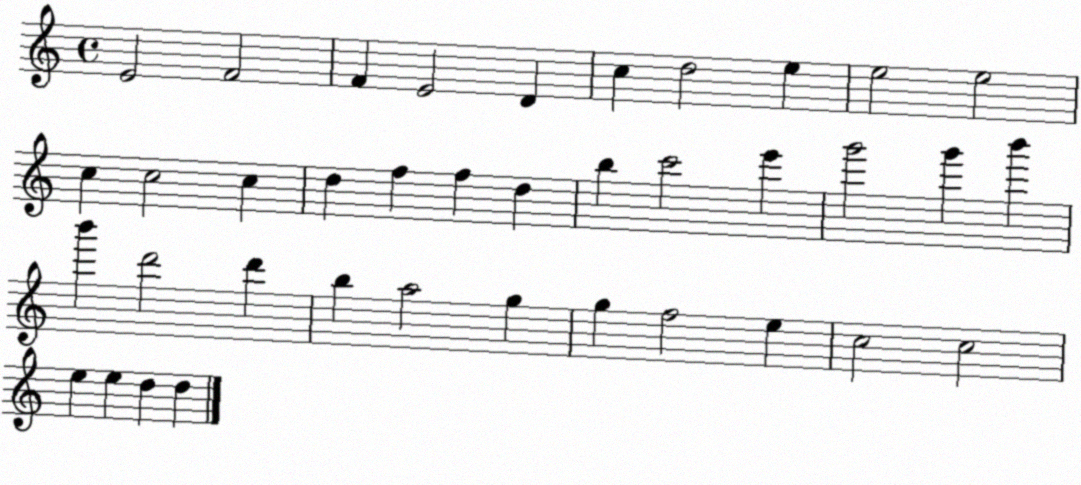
X:1
T:
M:C
L:1/8
K:C
E4 F4 | F2 E4 D2 | c2 d4 e2 | e4 e4 |
c2 c4 c2 | d2 f2 f2 d2 | b2 c'4 e'2 | g'4 g'2 b'2 |
b'2 d'4 d'2 | b2 a4 g2 | g2 f4 e2 | c4 c4 |
e2 e2 d2 d2 |]